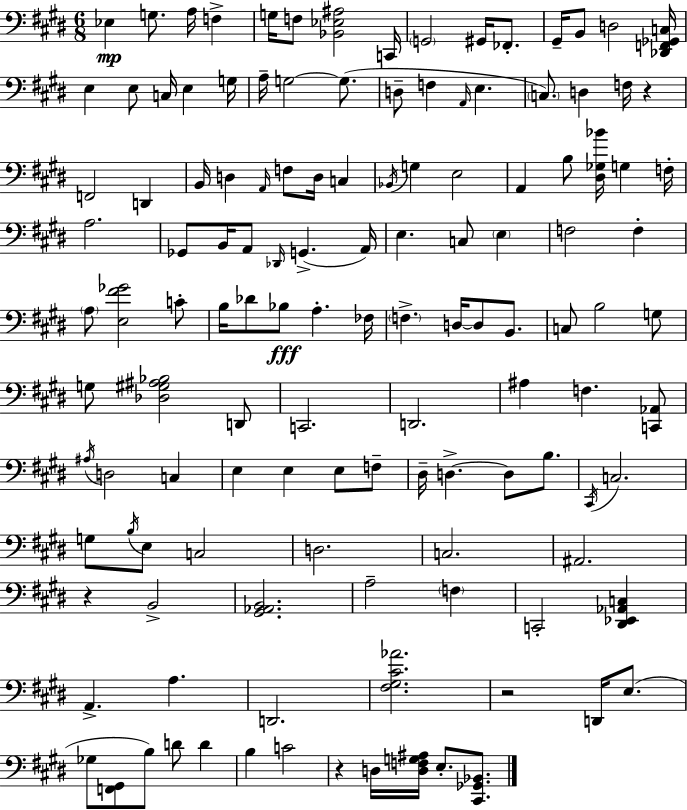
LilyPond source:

{
  \clef bass
  \numericTimeSignature
  \time 6/8
  \key e \major
  ees4\mp g8. a16 f4-> | g16 f8 <bes, ees ais>2 c,16 | \parenthesize g,2 gis,16 fes,8.-. | gis,16-- b,8 d2 <des, f, ges, c>16 | \break e4 e8 c16 e4 g16 | a16-- g2~ g8.( | d8-- f4 \grace { a,16 } e4. | \parenthesize c8.) d4 f16 r4 | \break f,2 d,4 | b,16 d4 \grace { a,16 } f8 d16 c4 | \acciaccatura { bes,16 } g4 e2 | a,4 b8 <dis ges bes'>16 g4 f16-. | \break a2. | ges,8 b,16 a,8 \grace { des,16 }( g,4.-> a,16) | e4. c8 \parenthesize e4 | f2 f4-. | \break \parenthesize a8 <e fis' ges'>2 c'8-. | b16 des'8 bes8\fff a4.-. fes16 | \parenthesize f4.-> d16~ d8 b,8. | c8 b2 g8 | \break g8 <des gis ais bes>2 d,8 | c,2. | d,2. | ais4 f4. <c, aes,>8 | \break \acciaccatura { ais16 } d2 c4 | e4 e4 e8 f8-- | dis16-- d4.->~ d8 b8. | \acciaccatura { cis,16 } c2. | \break g8 \acciaccatura { b16 } e8 c2 | d2. | c2. | ais,2. | \break r4 b,2-> | <gis, aes, b,>2. | a2-- \parenthesize f4 | c,2-. <dis, ees, aes, c>4 | \break a,4.-> a4. | d,2. | <fis gis cis' aes'>2. | r2 d,16 e8.( | \break ges8 <f, gis,>8 b8) d'8 d'4 | b4 c'2 | r4 d16 <d f g ais>16 e8.-. <cis, ges, bes,>8. | \bar "|."
}